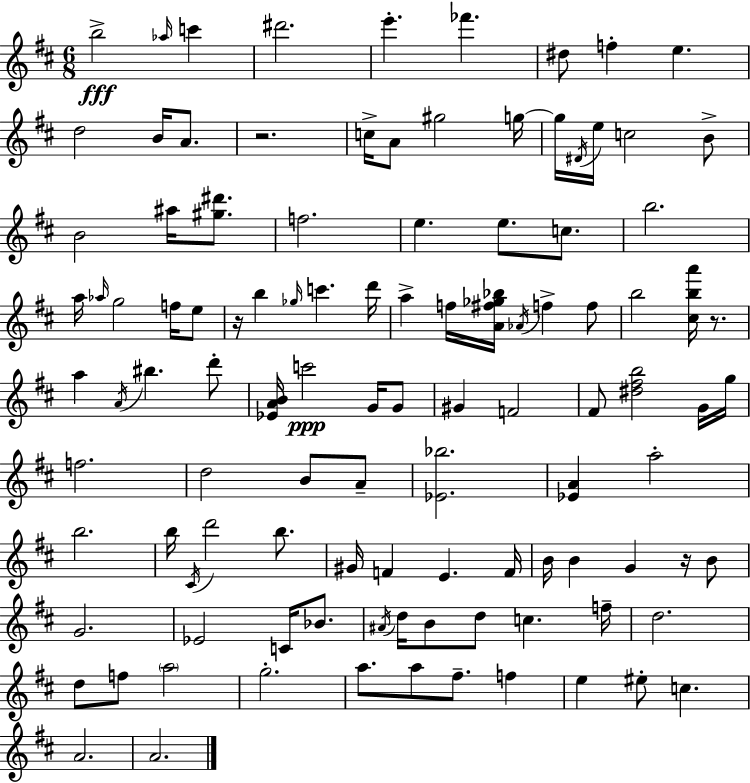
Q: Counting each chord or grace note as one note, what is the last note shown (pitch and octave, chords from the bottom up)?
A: A4